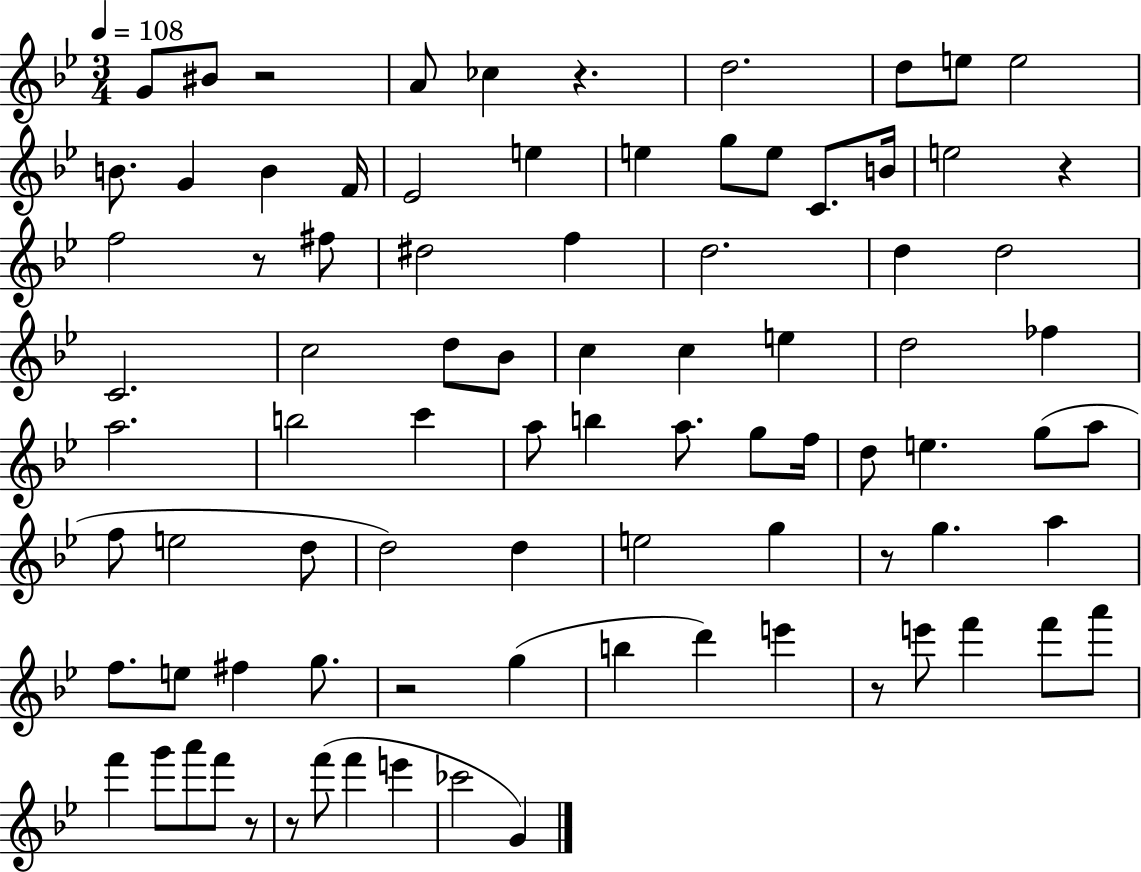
X:1
T:
M:3/4
L:1/8
Q:1/4=108
K:Bb
G ^B z4 | A _c2 z3 | d6 | d =e =e4 |
=B3/2 G2 =B2 F/2 | E4 =e2 | =e2 g =e C3/2 =B/2 | =e4 z2 |
f4 z ^f | ^d4 f2 | d6 | d2 d4 |
C6 | c4 d B | c2 c2 =e2 | d4 _f2 |
a6 | =b4 c'2 | a =b2 a3/2 g f/2 | d =e3 (g a |
f =e4 d | d4) d2 | =e4 g2 | z g3 a2 |
f3/2 =e ^f2 g3/2 | z4 (g2 | =b2 d'2) =e'2 | z =e' f'2 f' a' |
f'2 g' a' f' z | z (f' f'2 =e'2 | _c'4 G2) |]